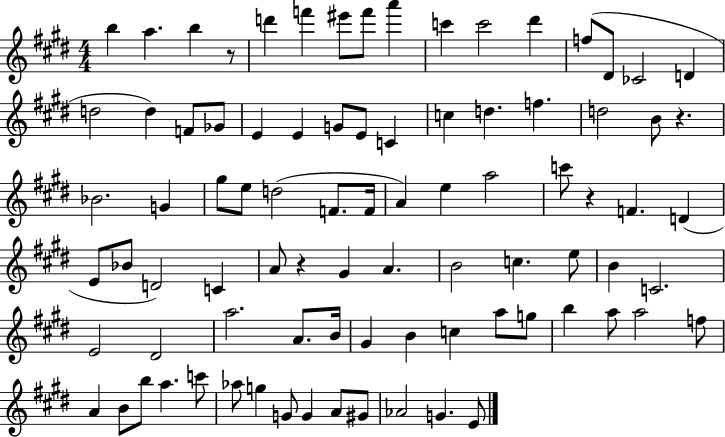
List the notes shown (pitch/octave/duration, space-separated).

B5/q A5/q. B5/q R/e D6/q F6/q E#6/e F6/e A6/q C6/q C6/h D#6/q F5/e D#4/e Cb4/h D4/q D5/h D5/q F4/e Gb4/e E4/q E4/q G4/e E4/e C4/q C5/q D5/q. F5/q. D5/h B4/e R/q. Bb4/h. G4/q G#5/e E5/e D5/h F4/e. F4/s A4/q E5/q A5/h C6/e R/q F4/q. D4/q E4/e Bb4/e D4/h C4/q A4/e R/q G#4/q A4/q. B4/h C5/q. E5/e B4/q C4/h. E4/h D#4/h A5/h. A4/e. B4/s G#4/q B4/q C5/q A5/e G5/e B5/q A5/e A5/h F5/e A4/q B4/e B5/e A5/q. C6/e Ab5/e G5/q G4/e G4/q A4/e G#4/e Ab4/h G4/q. E4/e